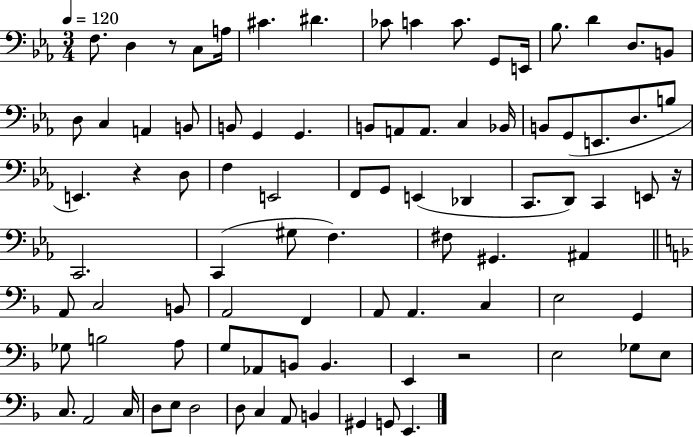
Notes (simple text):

F3/e. D3/q R/e C3/e A3/s C#4/q. D#4/q. Cb4/e C4/q C4/e. G2/e E2/s Bb3/e. D4/q D3/e. B2/e D3/e C3/q A2/q B2/e B2/e G2/q G2/q. B2/e A2/e A2/e. C3/q Bb2/s B2/e G2/e E2/e. D3/e. B3/e E2/q. R/q D3/e F3/q E2/h F2/e G2/e E2/q Db2/q C2/e. D2/e C2/q E2/e R/s C2/h. C2/q G#3/e F3/q. F#3/e G#2/q. A#2/q A2/e C3/h B2/e A2/h F2/q A2/e A2/q. C3/q E3/h G2/q Gb3/e B3/h A3/e G3/e Ab2/e B2/e B2/q. E2/q R/h E3/h Gb3/e E3/e C3/e. A2/h C3/s D3/e E3/e D3/h D3/e C3/q A2/e B2/q G#2/q G2/e E2/q.